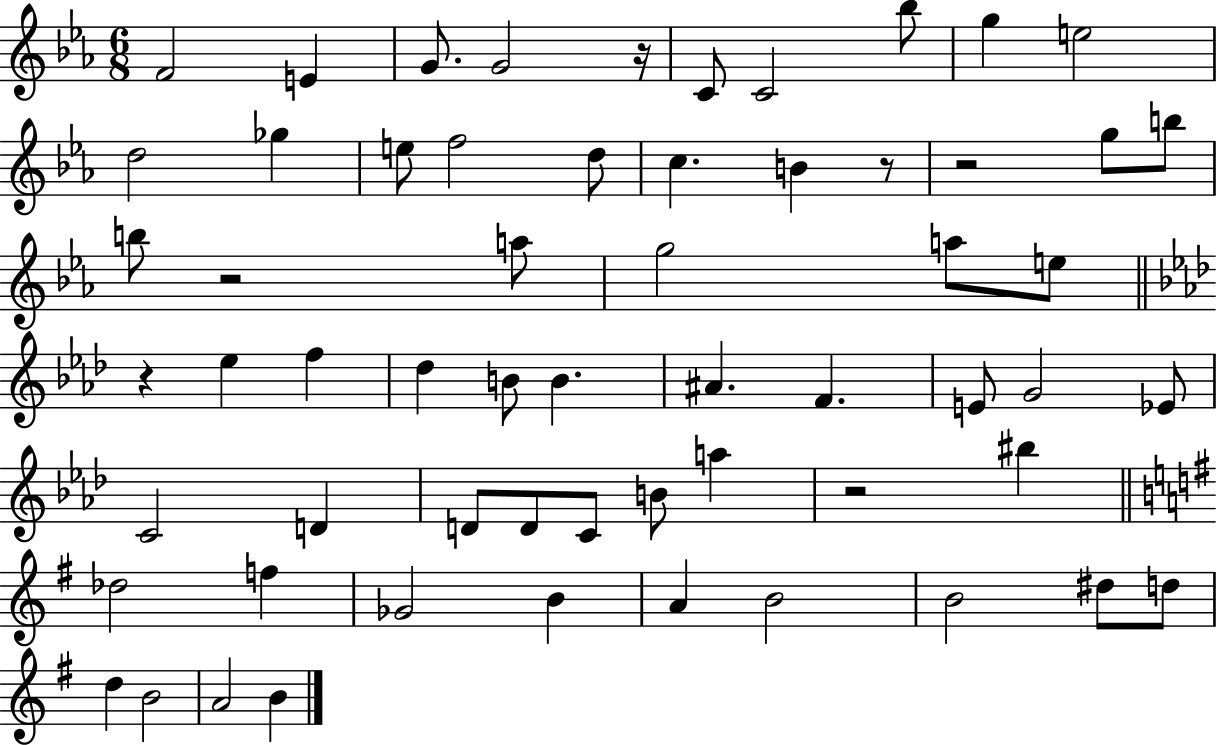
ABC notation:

X:1
T:
M:6/8
L:1/8
K:Eb
F4 =E2 | G3/2 G4 z/2 | C C4 b | g2 =e4 |
d4 _g2 | =e f4 d | c3 =B2 z | z4 g =b |
=b z4 =a | g4 =a =e ||
K:Fm
z2 e2 f2 | d2 =B =B3 | ^A3 F3 | =E G4 _E |
C4 =D2 | =D =D C =B =a2 | z4 ^b2 ||
K:G
_d4 =f2 | _G4 B2 | A2 B4 | B4 ^d =d |
d2 B4 | A4 B2 |]